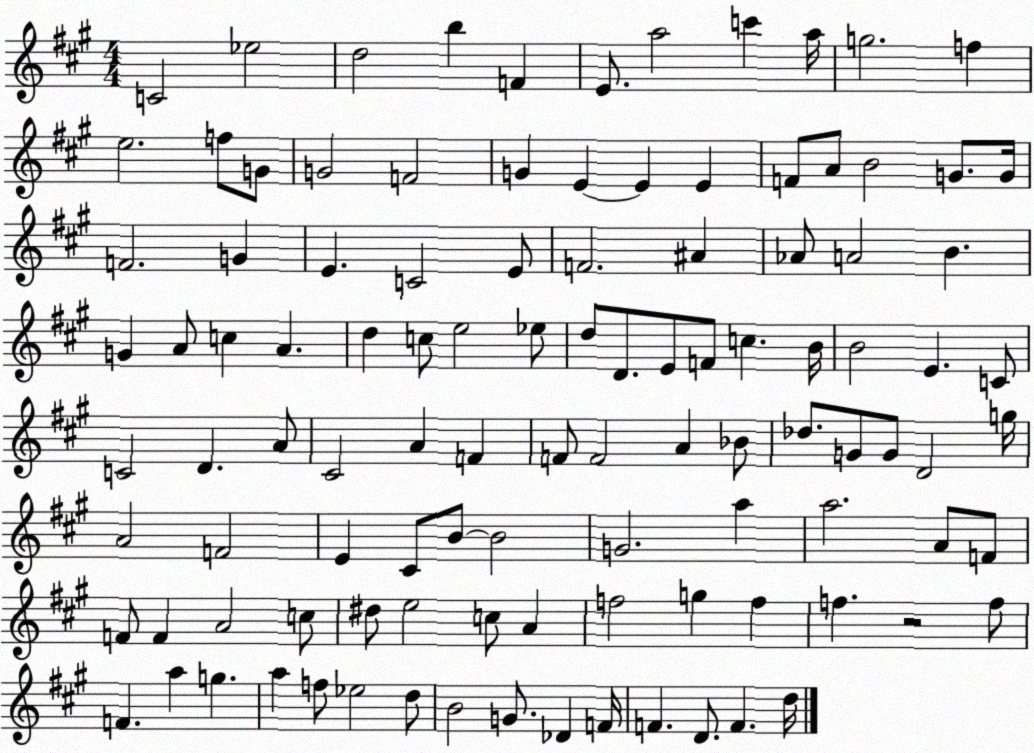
X:1
T:
M:4/4
L:1/8
K:A
=C4 _e4 | d4 b2 =F2 | E3/2 a4 =c'2 a/2 | =g6 =f2 |
e6 =f =G | =G4 =F4 | =G2 E2- E2 E2 | =F A B4 =G3/2 =G/2 |
=F6 =G2 | E3 =C4 E | =F6 ^A2 | _A =A4 B3 |
=G2 A =c2 A3 | d2 =c e4 _e | d D3/2 E =F =c3 B/2 | B4 E3 =C |
=C4 D3 A | C4 A2 =F2 | =F =F4 A2 _B | _d3/2 =G =G =D4 =g/2 |
A4 =F4 | E2 C B- B4 | =G6 a2 | a6 A =F |
=F =F2 A4 =c | ^d e4 =c A2 | =f4 =g2 =f2 | =f3 z4 =f |
=F3 a2 =g3 | a2 =f _e4 d | B4 =G3/2 _D2 =F/2 | =F3 D3/2 =F3 d/2 |]